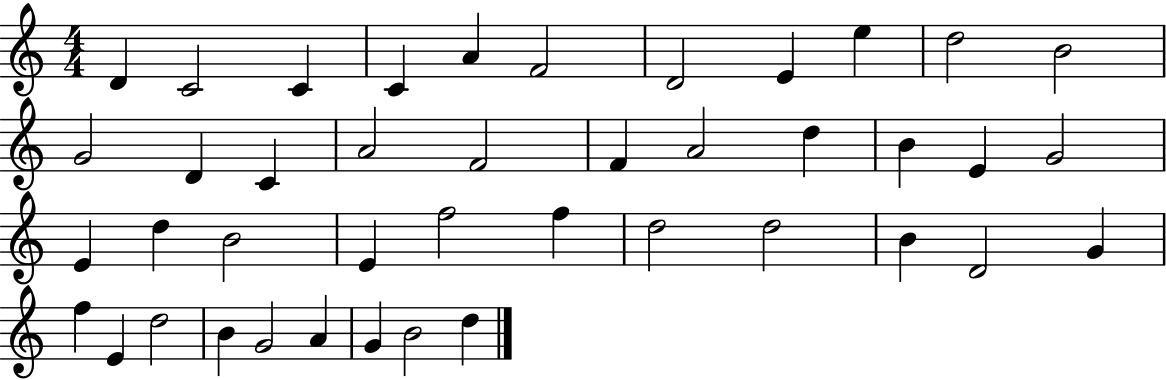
X:1
T:
M:4/4
L:1/8
K:C
D2 C4 C2 | C2 A2 F4 | D4 E2 e2 | d4 B4 |
G4 D2 C2 | A4 F4 | F2 A4 d2 | B2 E2 G4 |
E2 d2 B4 | E2 f4 f2 | d4 d4 | B2 D4 G2 |
f2 E2 d4 | B2 G4 A2 | G2 B4 d2 |]